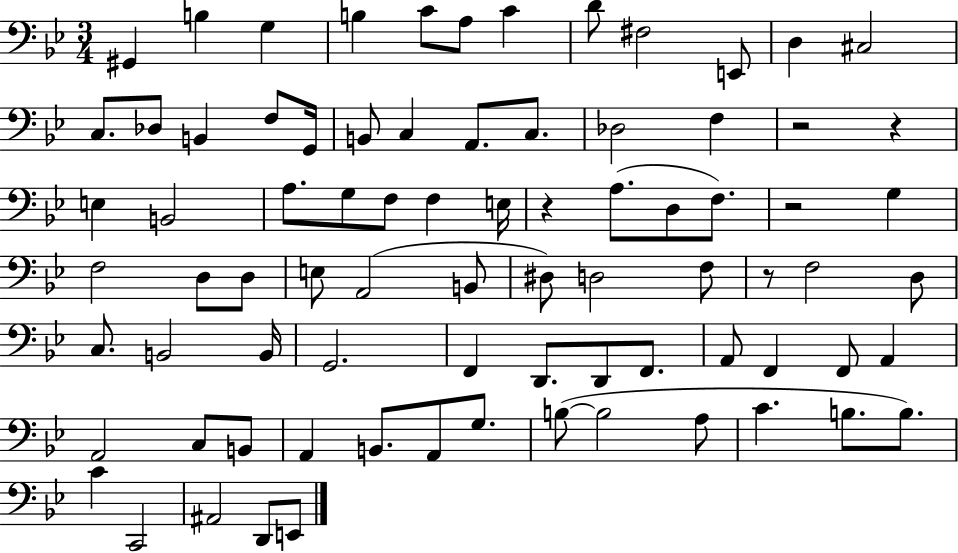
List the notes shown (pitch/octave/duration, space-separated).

G#2/q B3/q G3/q B3/q C4/e A3/e C4/q D4/e F#3/h E2/e D3/q C#3/h C3/e. Db3/e B2/q F3/e G2/s B2/e C3/q A2/e. C3/e. Db3/h F3/q R/h R/q E3/q B2/h A3/e. G3/e F3/e F3/q E3/s R/q A3/e. D3/e F3/e. R/h G3/q F3/h D3/e D3/e E3/e A2/h B2/e D#3/e D3/h F3/e R/e F3/h D3/e C3/e. B2/h B2/s G2/h. F2/q D2/e. D2/e F2/e. A2/e F2/q F2/e A2/q A2/h C3/e B2/e A2/q B2/e. A2/e G3/e. B3/e B3/h A3/e C4/q. B3/e. B3/e. C4/q C2/h A#2/h D2/e E2/e